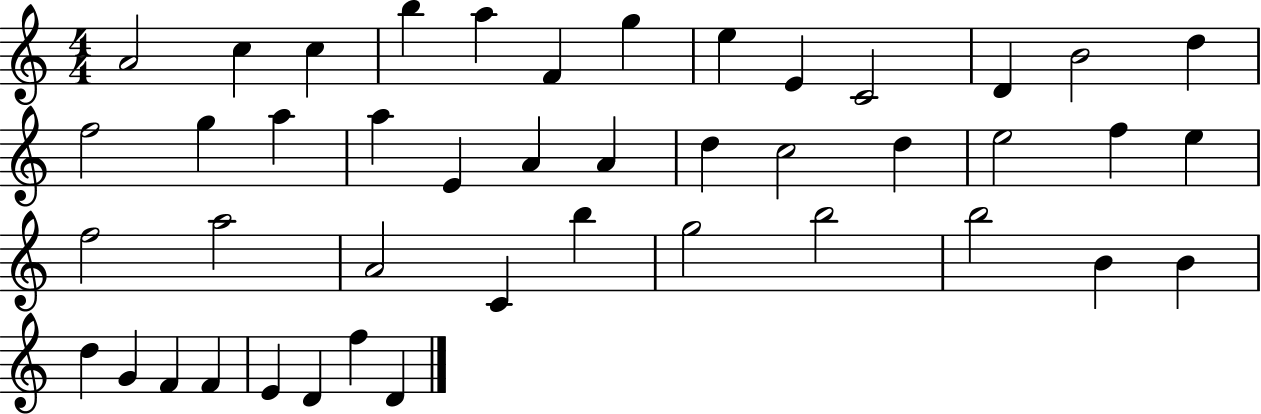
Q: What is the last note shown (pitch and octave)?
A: D4